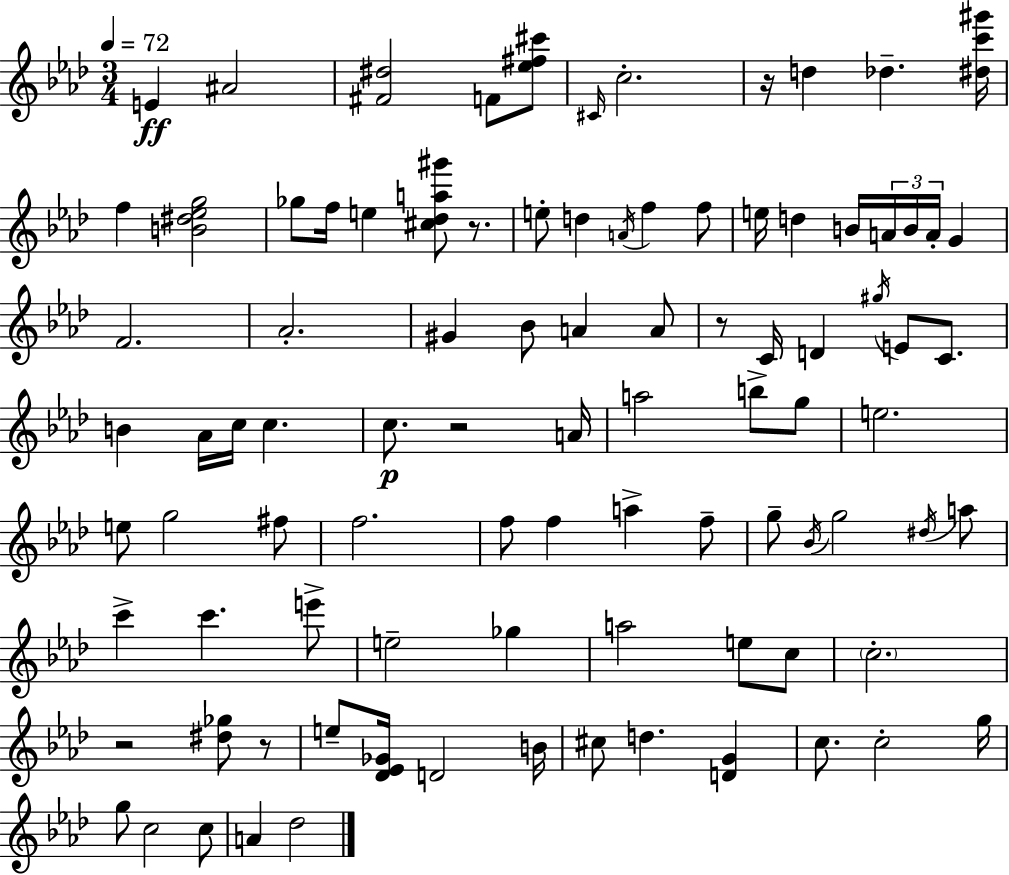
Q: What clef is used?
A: treble